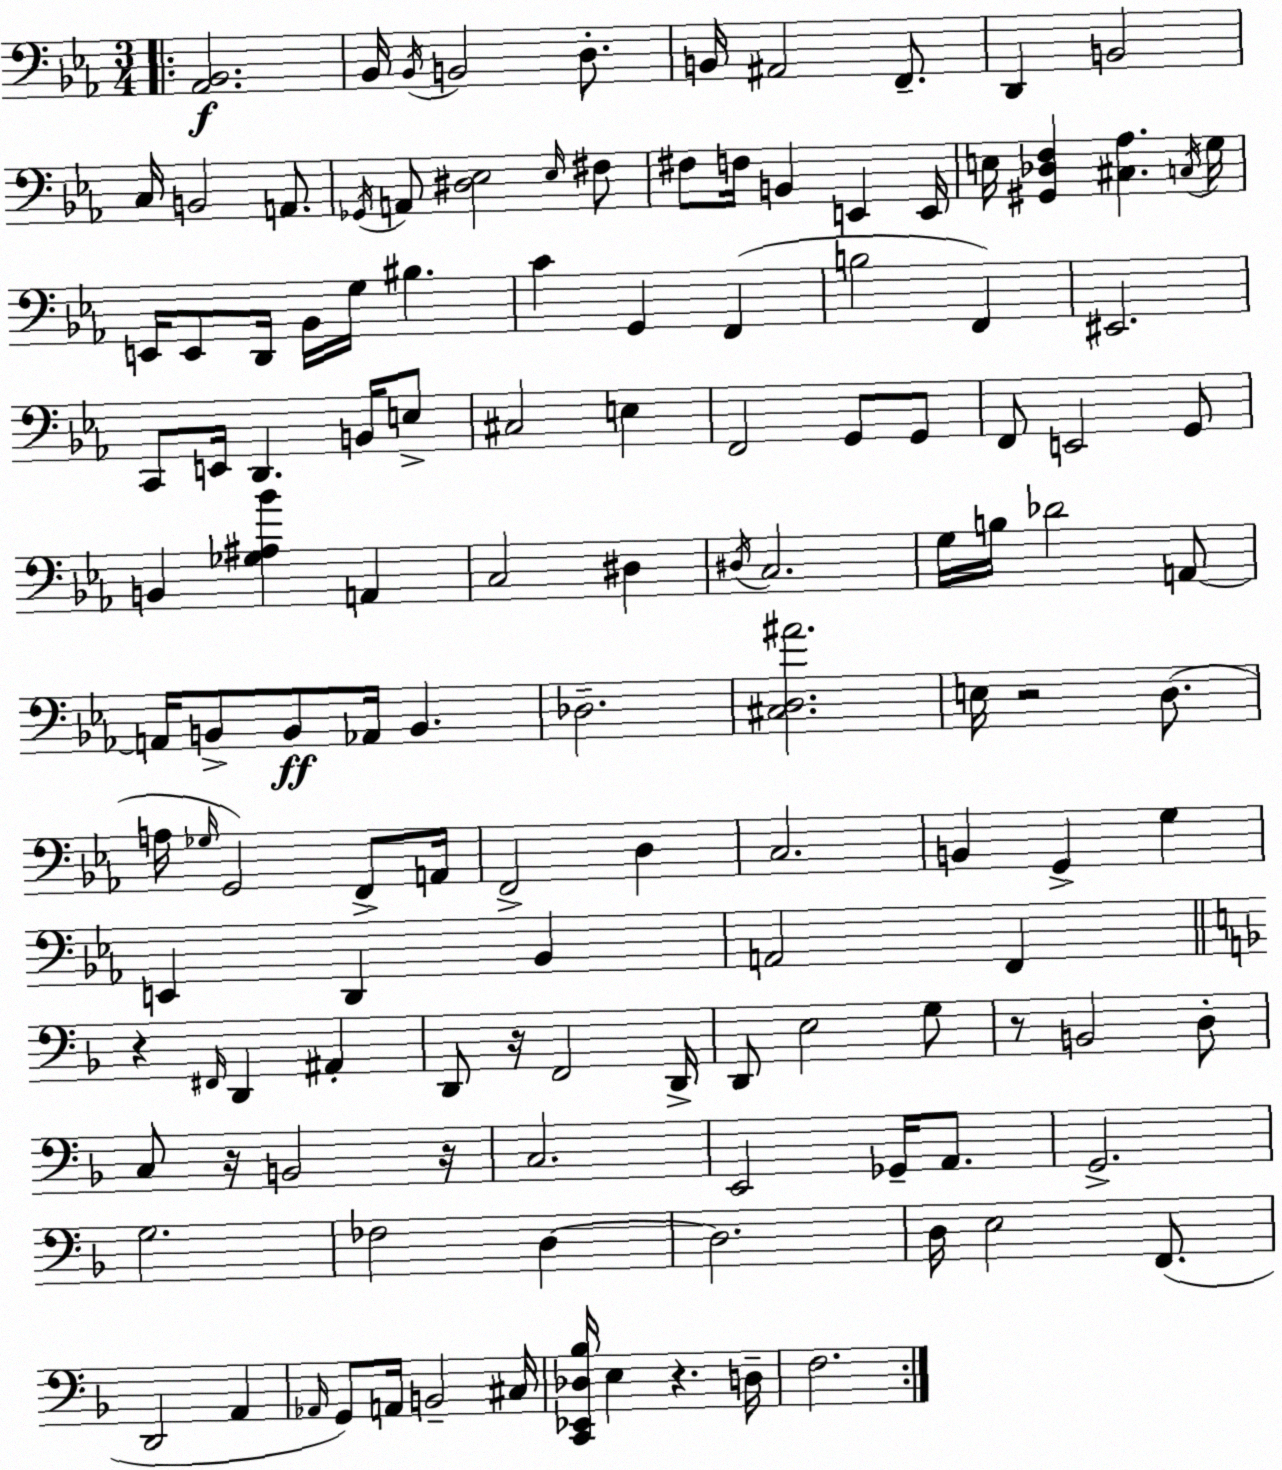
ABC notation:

X:1
T:
M:3/4
L:1/8
K:Eb clef=bass
|: !f![A,,B,,]6 | B,,/2 {/B,,/2} =B,,4 .D,3/2 | =B,,/2 ^A,,4 !tenuto!F,,3/2 | D,,2 =B,,4 |
C,/2 =B,,4 =A,,3/2 | {/_G,,/2} =A,, [^D,E,]4 {E,/2} ^F, | ^F, =F,/2 =B,,2 =E,,2 =E,,/2 | =E,/2 [^G,,_D,F,]2 [^C,A,]3 {/=C,/2} =G,/2 |
=E,,/2 =E,, D,,/2 B,,/2 G,/2 ^B,3 | C2 G,,2 (F,,2 | =B,4 F,,2) | ^E,,6 |
C,, =E,,/2 D,,3 =B,,/2 !accent!=E, | ^C,4 =E,2 | F,,4 G,, G,, | F,, =E,,4 G,, |
=B,,2 [_G,^A,_B]2 =A,,2 | C,4 ^D,2 | {/^D,/2} C,6 | G,/2 =B,/2 _D4 =A,,- |
=A,,/2 !accent!=B,, !ff!=B,, _A,,/2 =B,,3 | !tenuto!_D,6 | [^C,D,^A]6 | =E,/2 z4 (D,3/2 |
=A,/2 {_G,/2} =G,,4) !accent!F,, =A,,/2 | !accent!F,,4 D,2 | C,6 | =B,,2 !accent!G,,2 G,2 |
=E,,2 D,,2 B,,2 | =A,,4 F,,2 ||
K:Dm clef=bass
z2 {^F,,/2} D,,2 .^A,,2 | D,, z/2 F,,4 !accent!D,,/2 | D,, E,4 G, | z =B,,4 .D, |
C, z/2 =B,,4 z/2 | C,6 | E,,4 !tenuto!_G,,/2 A,,3/2 | !accent!G,,6 |
G,6 | _F,4 D,2- | D,6 | D,/2 E,4 (F,,3/2 |
D,,4 A,,2 | {_A,,/2} G,,) =A,,/2 !tenuto!=B,,4 ^C,/2 | [C,,_E,,_D,B,]/2 =E,2 z3 !tenuto!=D,/2 | F,6 :|